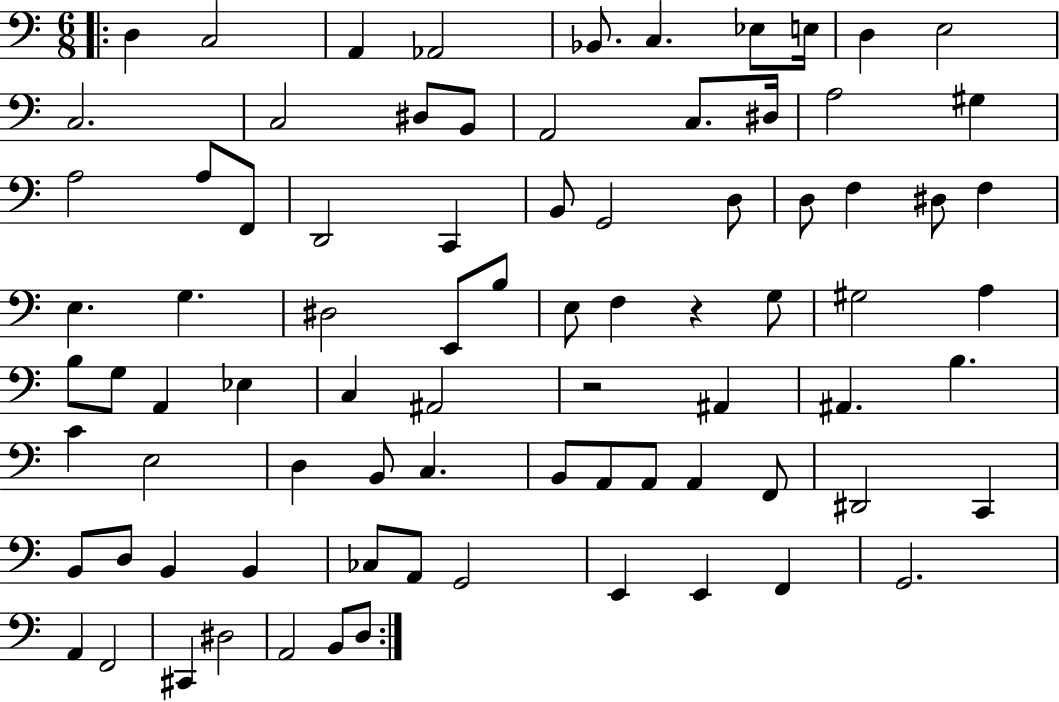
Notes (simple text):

D3/q C3/h A2/q Ab2/h Bb2/e. C3/q. Eb3/e E3/s D3/q E3/h C3/h. C3/h D#3/e B2/e A2/h C3/e. D#3/s A3/h G#3/q A3/h A3/e F2/e D2/h C2/q B2/e G2/h D3/e D3/e F3/q D#3/e F3/q E3/q. G3/q. D#3/h E2/e B3/e E3/e F3/q R/q G3/e G#3/h A3/q B3/e G3/e A2/q Eb3/q C3/q A#2/h R/h A#2/q A#2/q. B3/q. C4/q E3/h D3/q B2/e C3/q. B2/e A2/e A2/e A2/q F2/e D#2/h C2/q B2/e D3/e B2/q B2/q Cb3/e A2/e G2/h E2/q E2/q F2/q G2/h. A2/q F2/h C#2/q D#3/h A2/h B2/e D3/e